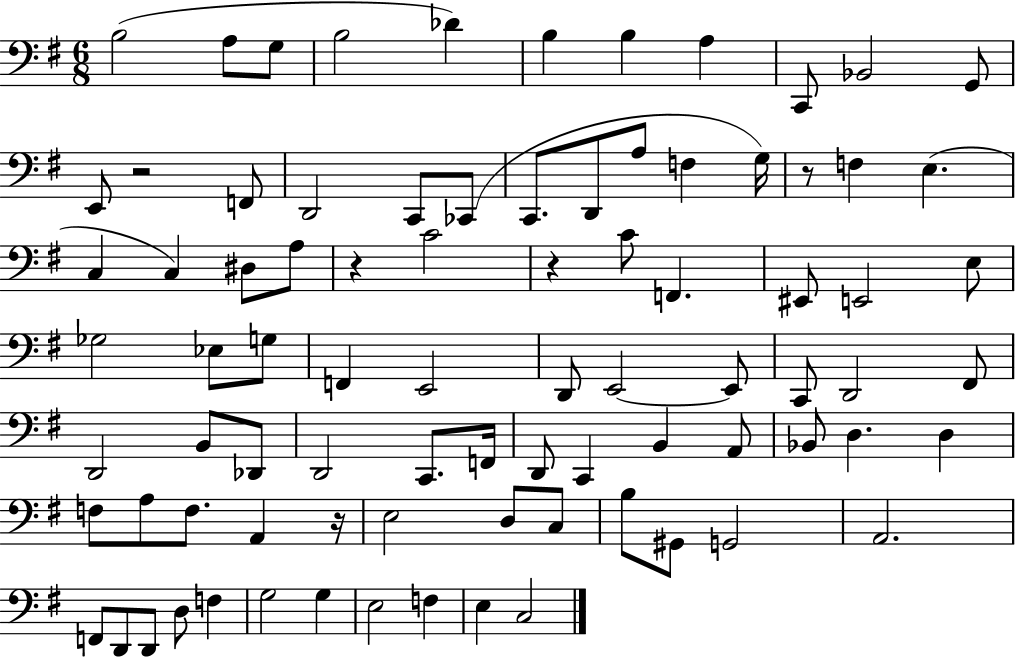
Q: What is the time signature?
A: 6/8